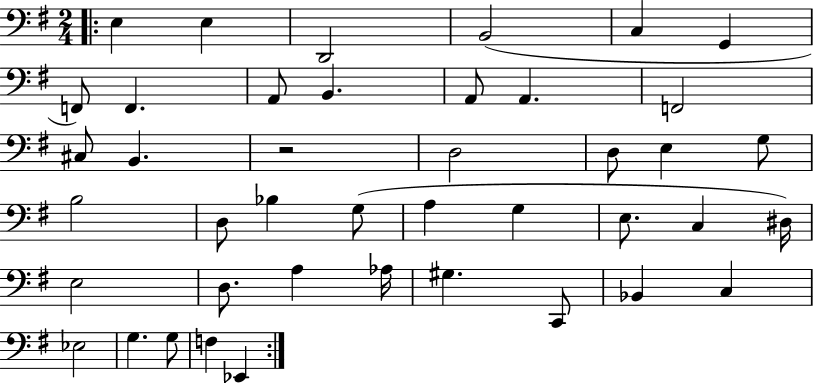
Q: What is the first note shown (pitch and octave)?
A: E3